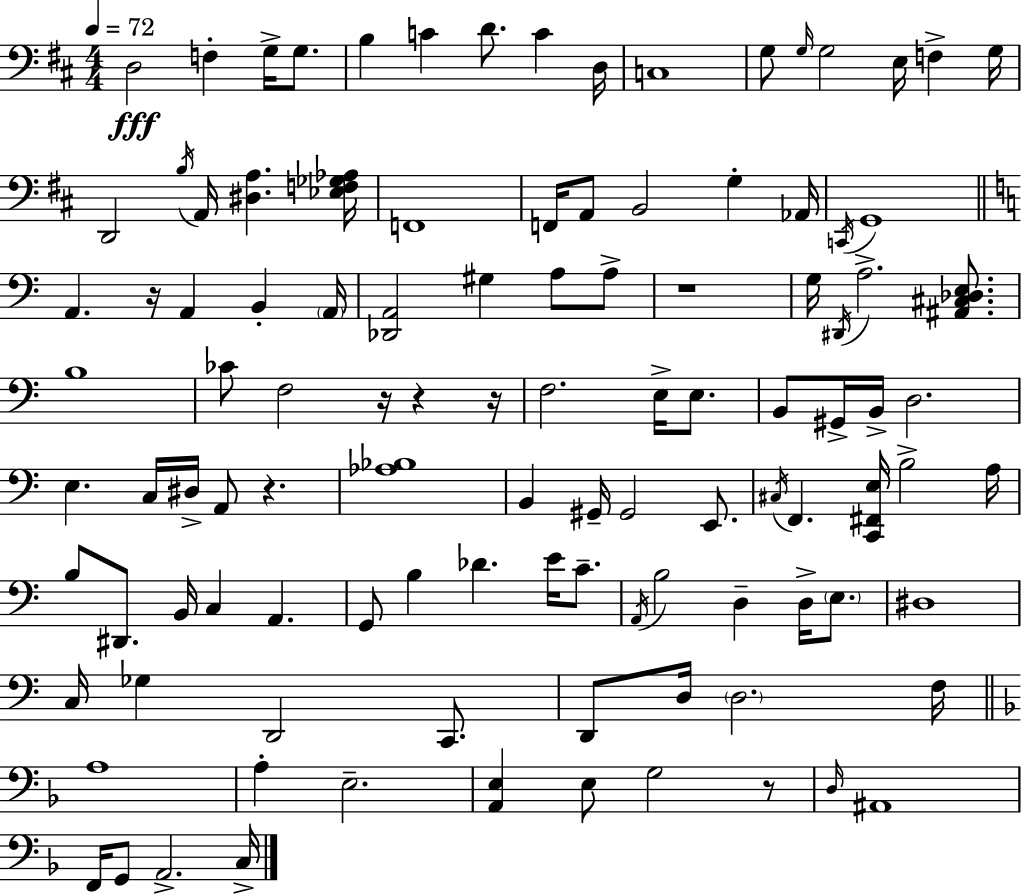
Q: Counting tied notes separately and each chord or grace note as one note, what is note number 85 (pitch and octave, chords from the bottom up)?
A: C2